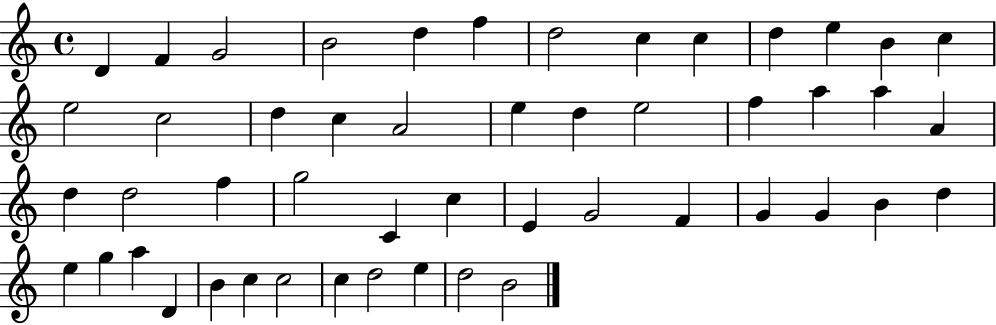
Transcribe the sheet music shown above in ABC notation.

X:1
T:
M:C
L:1/8
K:C
D2 F2 G4 | B4 d2 f2 | d4 c2 c2 | d2 e2 B2 c2 |
e4 c4 | d2 c2 A4 | e2 d2 e4 | f2 a2 a2 A2 |
d2 d4 f2 | g4 C2 c2 | E2 G4 F2 | G2 G2 B2 d2 |
e2 g2 a2 D2 | B2 c2 c4 | c2 d4 e2 | d4 B4 |]